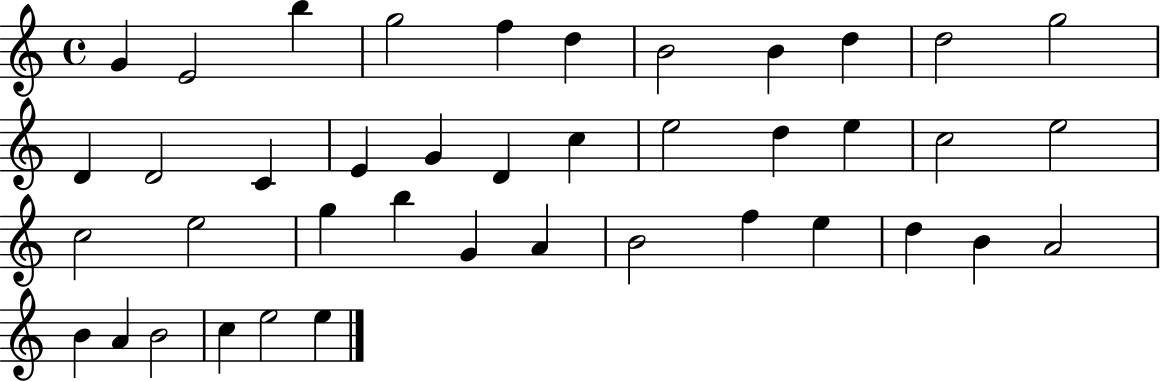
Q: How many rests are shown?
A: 0